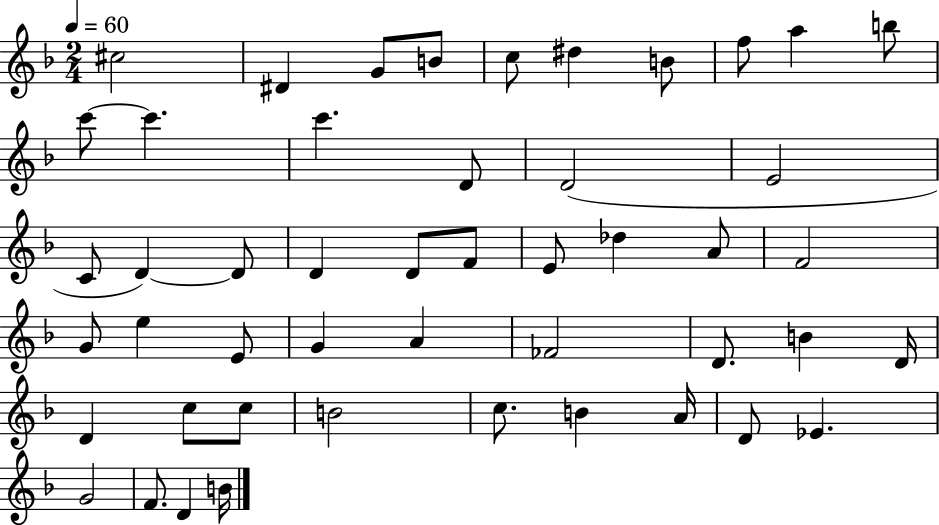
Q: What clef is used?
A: treble